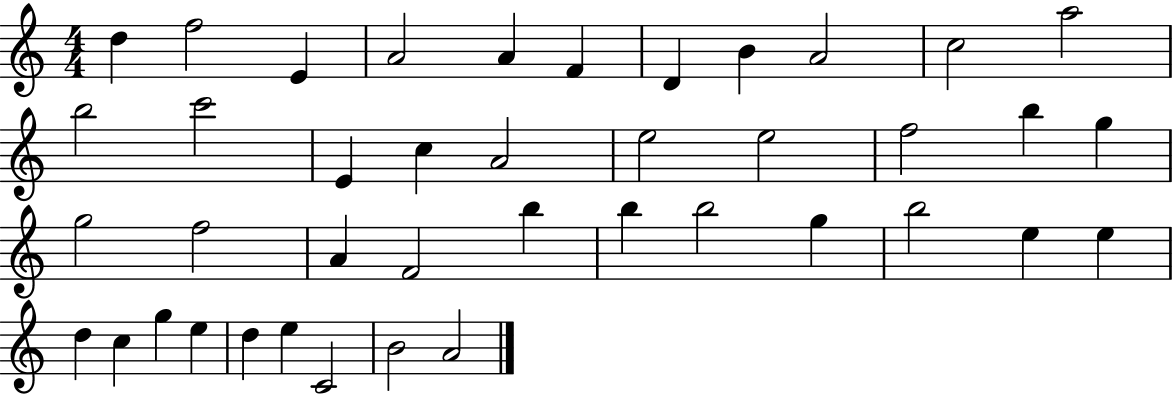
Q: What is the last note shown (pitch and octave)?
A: A4